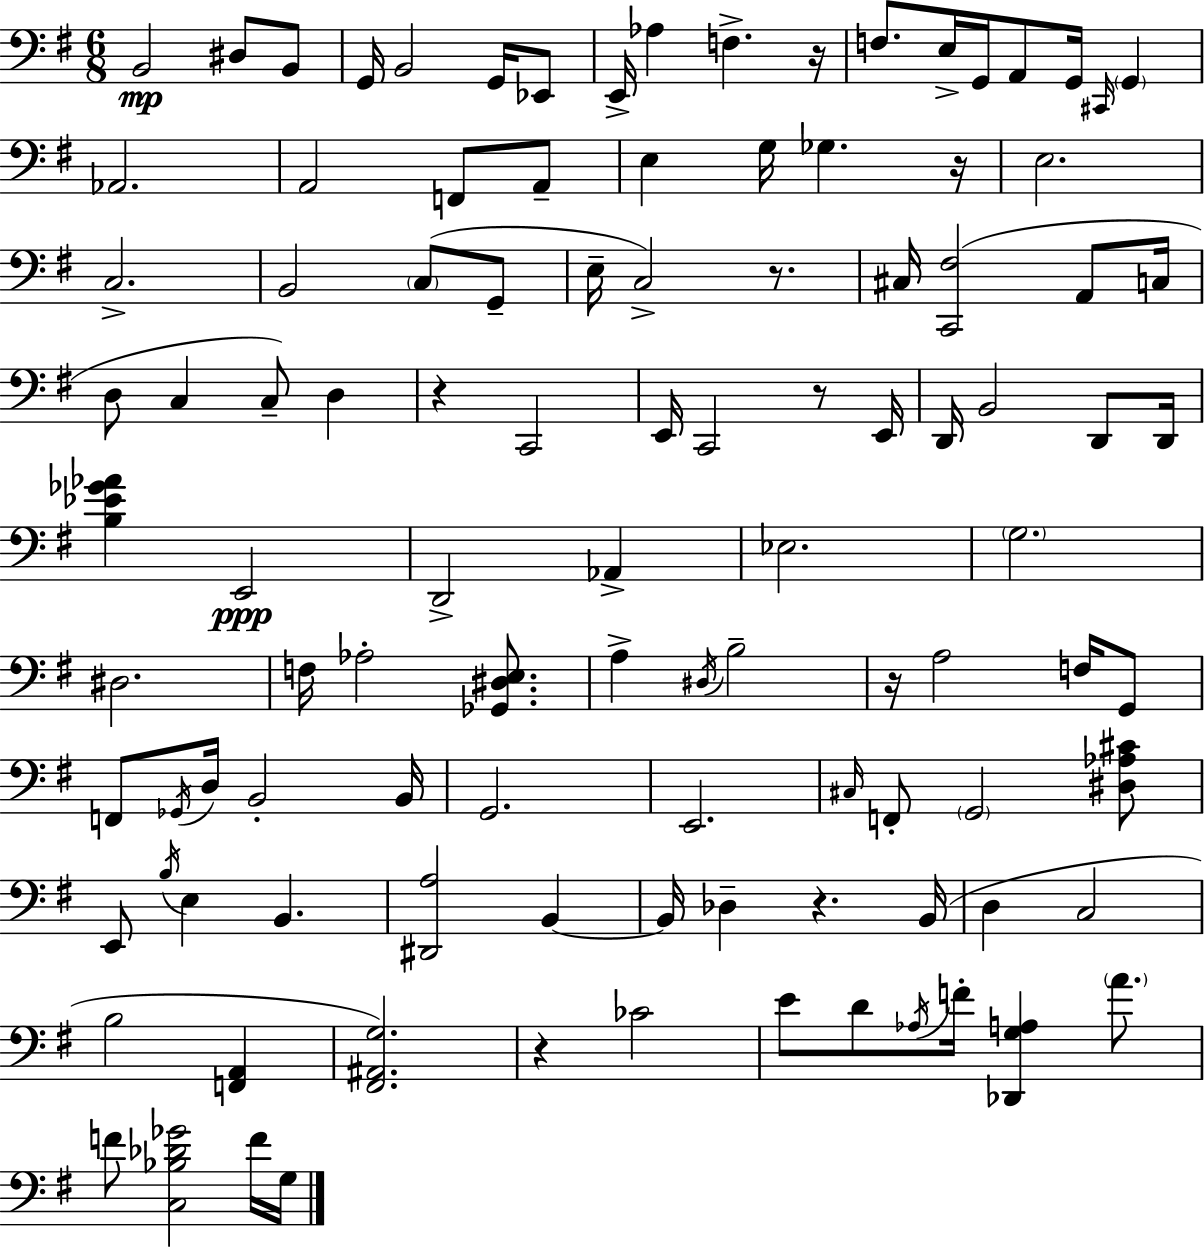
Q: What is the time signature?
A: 6/8